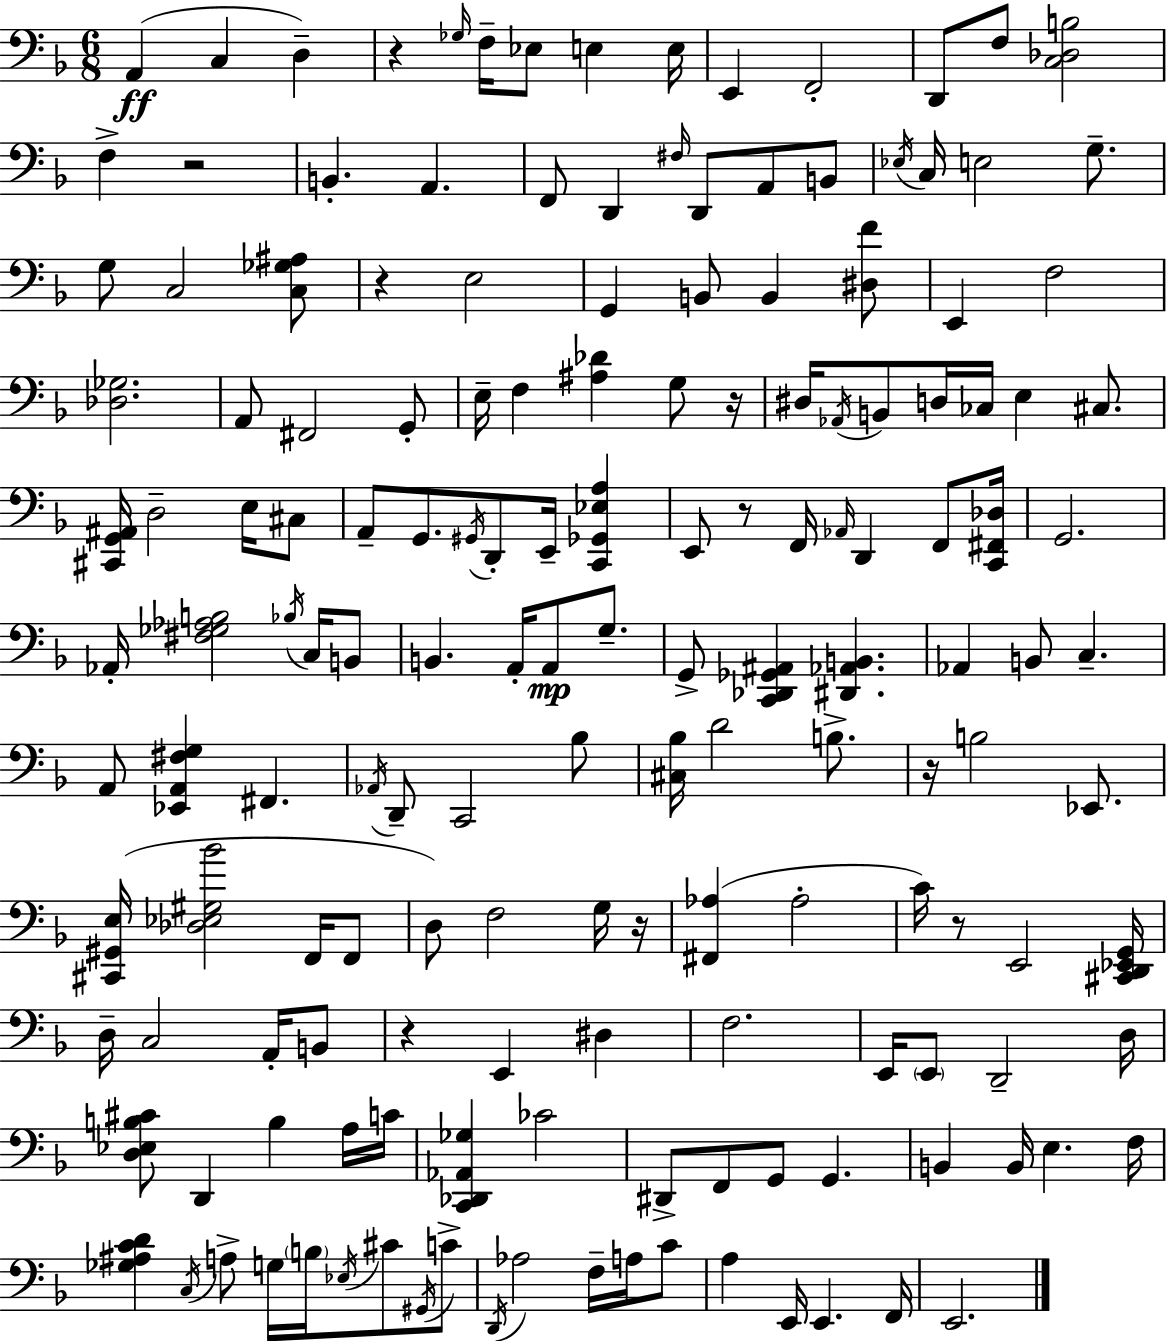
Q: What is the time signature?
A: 6/8